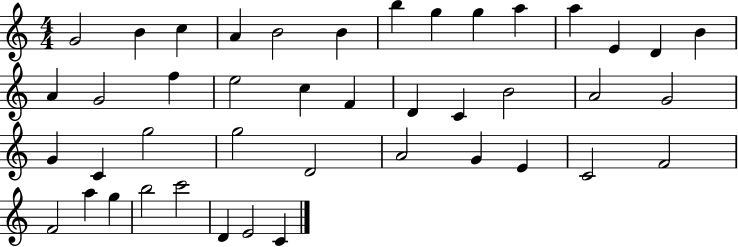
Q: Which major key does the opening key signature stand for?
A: C major